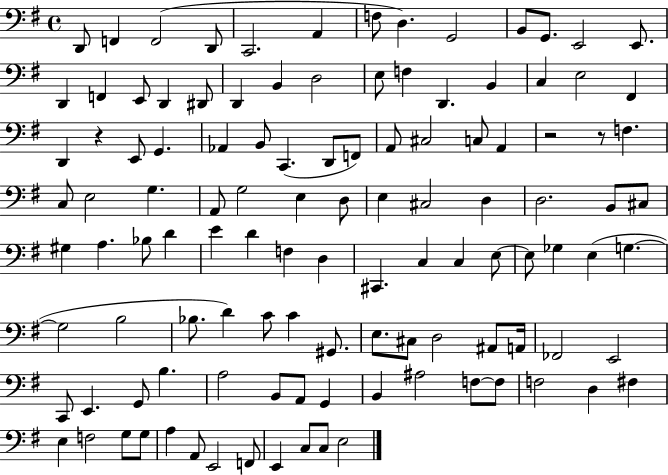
D2/e F2/q F2/h D2/e C2/h. A2/q F3/e D3/q. G2/h B2/e G2/e. E2/h E2/e. D2/q F2/q E2/e D2/q D#2/e D2/q B2/q D3/h E3/e F3/q D2/q. B2/q C3/q E3/h F#2/q D2/q R/q E2/e G2/q. Ab2/q B2/e C2/q. D2/e F2/e A2/e C#3/h C3/e A2/q R/h R/e F3/q. C3/e E3/h G3/q. A2/e G3/h E3/q D3/e E3/q C#3/h D3/q D3/h. B2/e C#3/e G#3/q A3/q. Bb3/e D4/q E4/q D4/q F3/q D3/q C#2/q. C3/q C3/q E3/e E3/e Gb3/q E3/q G3/q. G3/h B3/h Bb3/e. D4/q C4/e C4/q G#2/e. E3/e. C#3/e D3/h A#2/e A2/s Fb2/h E2/h C2/e E2/q. G2/e B3/q. A3/h B2/e A2/e G2/q B2/q A#3/h F3/e F3/e F3/h D3/q F#3/q E3/q F3/h G3/e G3/e A3/q A2/e E2/h F2/e E2/q C3/e C3/e E3/h